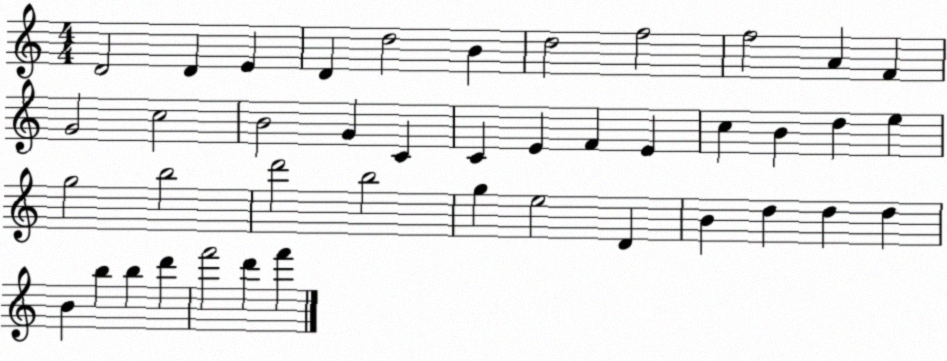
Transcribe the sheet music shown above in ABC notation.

X:1
T:
M:4/4
L:1/8
K:C
D4 D2 E2 | D2 d4 B2 | d4 f4 | f4 A2 F2 |
G4 c4 | B4 G2 C2 | C2 E2 F2 E2 | c2 B2 d2 e2 |
g4 b4 | d'4 b4 | g2 e4 D2 | B2 d2 d2 d2 |
B2 b2 b2 d'2 | f'4 d'2 f'2 |]